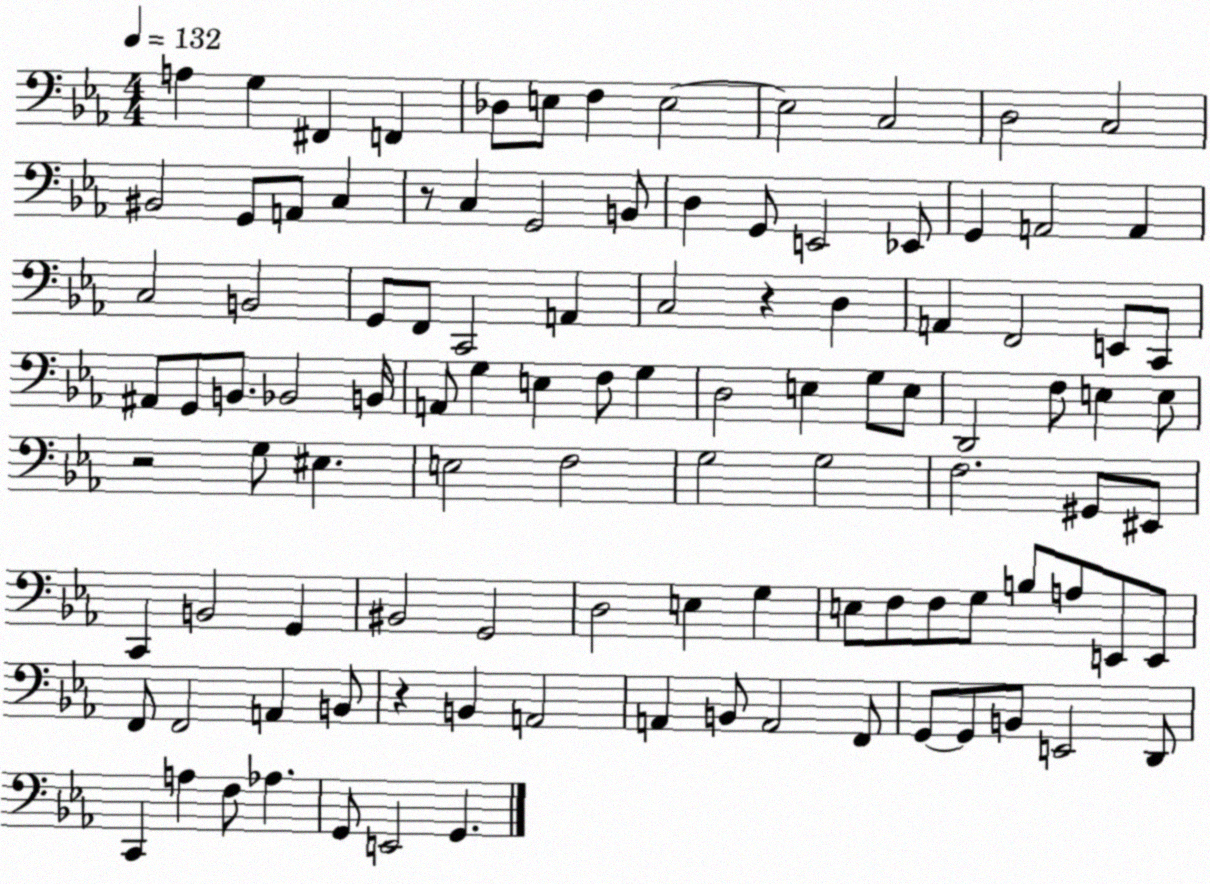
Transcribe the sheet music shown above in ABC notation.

X:1
T:
M:4/4
L:1/8
Q:1/4=132
K:Eb clef=bass
=A,2 G,2 ^F,,2 =F,,2 | _D, =E, F,2 =E,4- | =E,4 C,4 | D,4 C,4 |
^B,,4 G,, =A,, C,2 | z C,2 G,,4 =B,, | D,2 G,, =E,,4 _E,, | G,,2 =A,,4 =A,,2 |
C,4 =B,,4 | G,, F,, C,,4 =A,,2 | C,4 z2 D,2 | =A,,2 F,,4 =E,, C,, |
^A,, G,, =B,,3/2 _B,,4 =B,,/2 | =A,, G,2 =E,2 F, G,2 | D,4 =E,2 G, =E, | D,,4 F, =E,2 =E, |
z4 G, ^E,3 | =E,4 F,4 | G,4 G,4 | F,6 ^G,, ^E,, |
C,,2 =B,,4 G,,2 | ^B,,4 G,,4 | D,4 =E,2 G,2 | =E, F, F, G, =B, =A, =E,, =E,, |
F,, F,,4 =A,,2 =B,, | z2 =B,,2 =A,,4 | =A,,2 =B,, =A,,4 F,, | G,,- G,, =B,, =E,,4 D,, |
C,,2 =A,2 F, _A,3 | G,, =E,,4 G,,3 |]